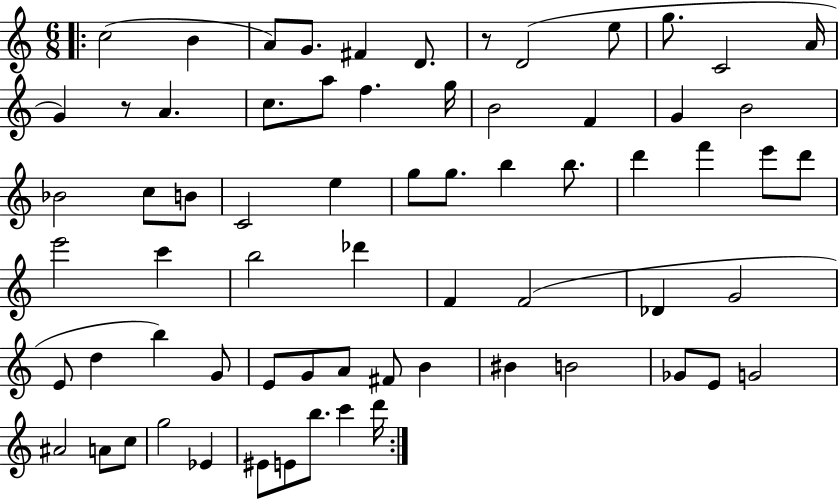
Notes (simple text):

C5/h B4/q A4/e G4/e. F#4/q D4/e. R/e D4/h E5/e G5/e. C4/h A4/s G4/q R/e A4/q. C5/e. A5/e F5/q. G5/s B4/h F4/q G4/q B4/h Bb4/h C5/e B4/e C4/h E5/q G5/e G5/e. B5/q B5/e. D6/q F6/q E6/e D6/e E6/h C6/q B5/h Db6/q F4/q F4/h Db4/q G4/h E4/e D5/q B5/q G4/e E4/e G4/e A4/e F#4/e B4/q B#4/q B4/h Gb4/e E4/e G4/h A#4/h A4/e C5/e G5/h Eb4/q E#4/e E4/e B5/e. C6/q D6/s